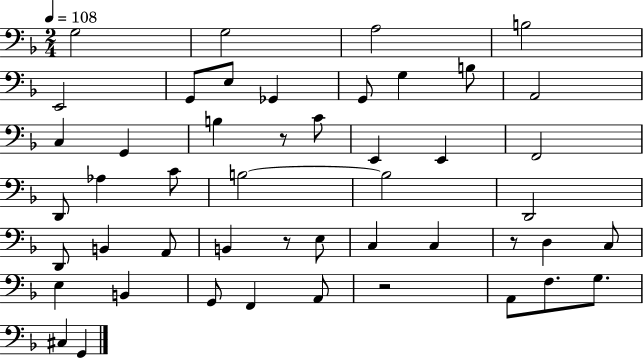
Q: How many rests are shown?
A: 4